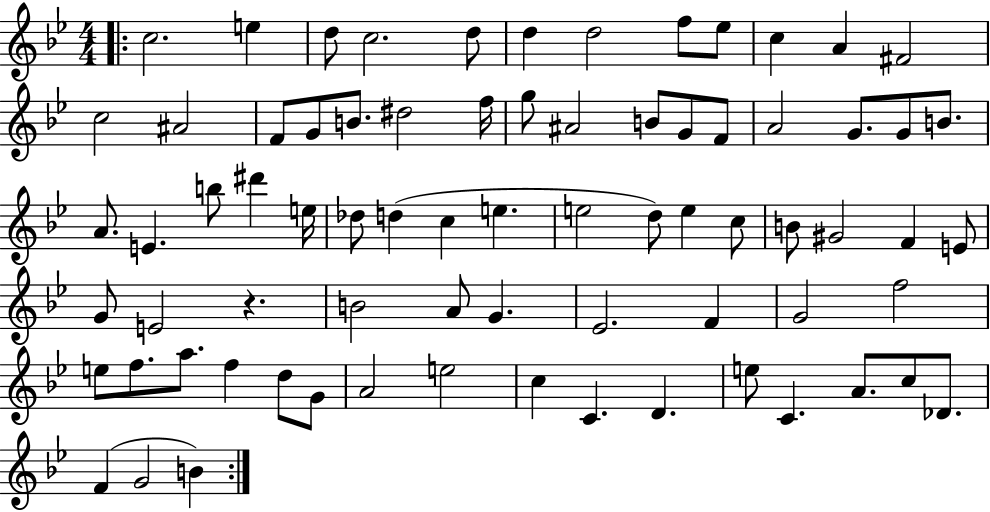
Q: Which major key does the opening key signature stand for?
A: Bb major